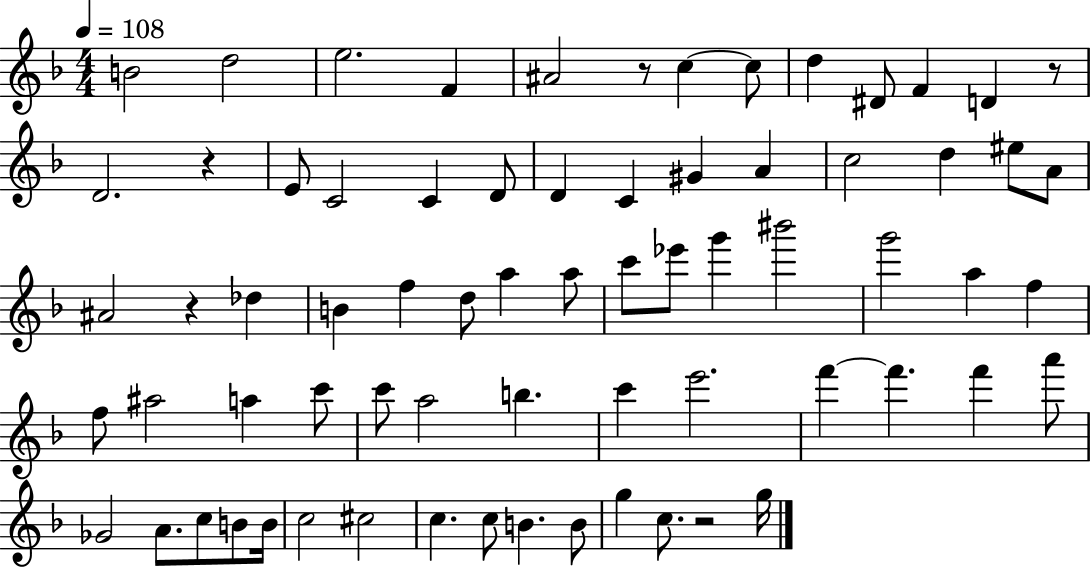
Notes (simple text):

B4/h D5/h E5/h. F4/q A#4/h R/e C5/q C5/e D5/q D#4/e F4/q D4/q R/e D4/h. R/q E4/e C4/h C4/q D4/e D4/q C4/q G#4/q A4/q C5/h D5/q E#5/e A4/e A#4/h R/q Db5/q B4/q F5/q D5/e A5/q A5/e C6/e Eb6/e G6/q B#6/h G6/h A5/q F5/q F5/e A#5/h A5/q C6/e C6/e A5/h B5/q. C6/q E6/h. F6/q F6/q. F6/q A6/e Gb4/h A4/e. C5/e B4/e B4/s C5/h C#5/h C5/q. C5/e B4/q. B4/e G5/q C5/e. R/h G5/s